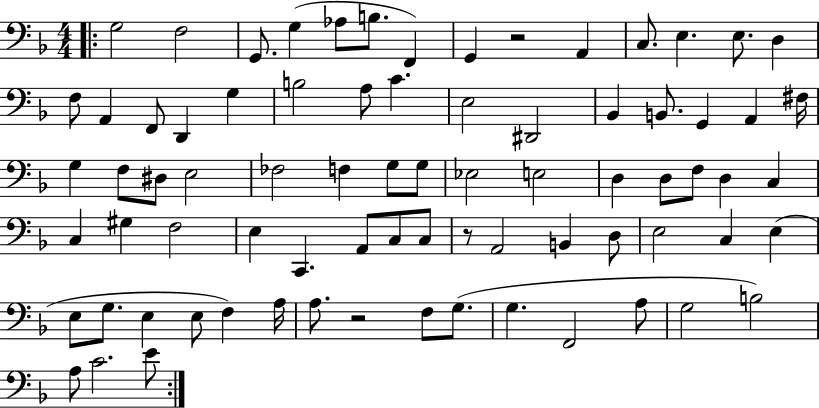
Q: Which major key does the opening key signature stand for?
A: F major